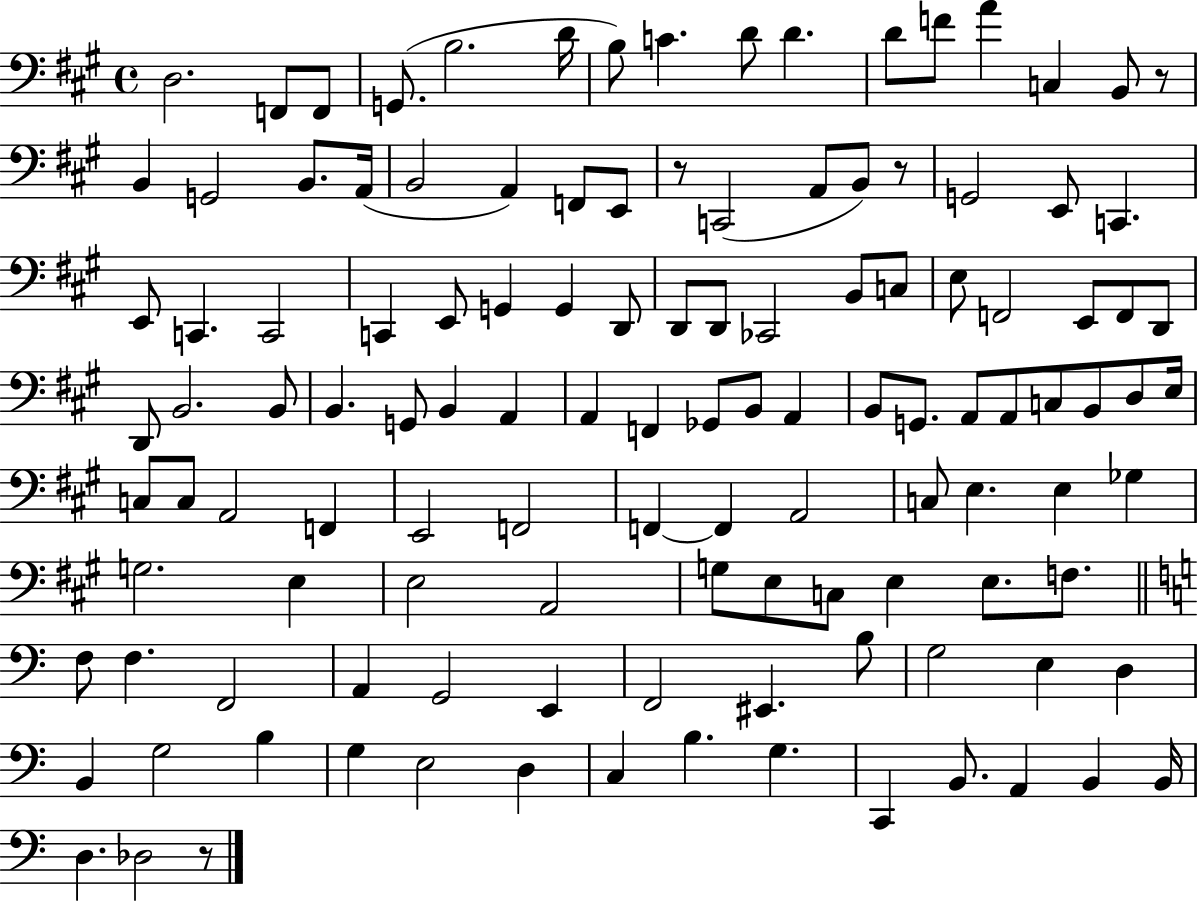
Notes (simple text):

D3/h. F2/e F2/e G2/e. B3/h. D4/s B3/e C4/q. D4/e D4/q. D4/e F4/e A4/q C3/q B2/e R/e B2/q G2/h B2/e. A2/s B2/h A2/q F2/e E2/e R/e C2/h A2/e B2/e R/e G2/h E2/e C2/q. E2/e C2/q. C2/h C2/q E2/e G2/q G2/q D2/e D2/e D2/e Cb2/h B2/e C3/e E3/e F2/h E2/e F2/e D2/e D2/e B2/h. B2/e B2/q. G2/e B2/q A2/q A2/q F2/q Gb2/e B2/e A2/q B2/e G2/e. A2/e A2/e C3/e B2/e D3/e E3/s C3/e C3/e A2/h F2/q E2/h F2/h F2/q F2/q A2/h C3/e E3/q. E3/q Gb3/q G3/h. E3/q E3/h A2/h G3/e E3/e C3/e E3/q E3/e. F3/e. F3/e F3/q. F2/h A2/q G2/h E2/q F2/h E#2/q. B3/e G3/h E3/q D3/q B2/q G3/h B3/q G3/q E3/h D3/q C3/q B3/q. G3/q. C2/q B2/e. A2/q B2/q B2/s D3/q. Db3/h R/e